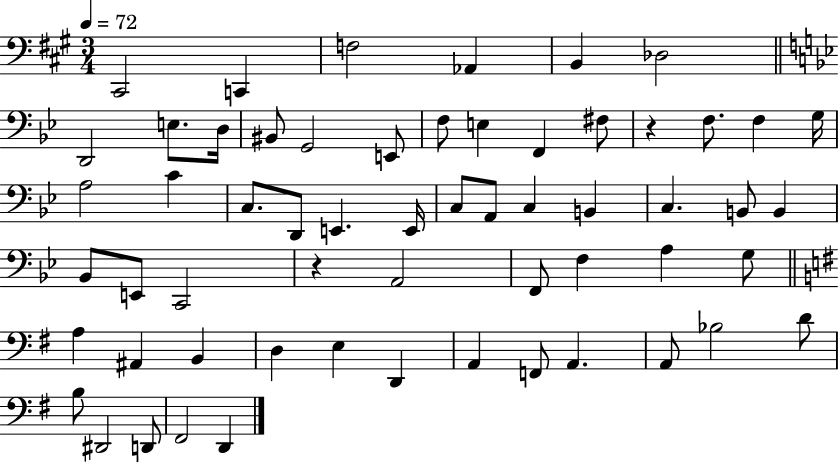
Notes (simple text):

C#2/h C2/q F3/h Ab2/q B2/q Db3/h D2/h E3/e. D3/s B#2/e G2/h E2/e F3/e E3/q F2/q F#3/e R/q F3/e. F3/q G3/s A3/h C4/q C3/e. D2/e E2/q. E2/s C3/e A2/e C3/q B2/q C3/q. B2/e B2/q Bb2/e E2/e C2/h R/q A2/h F2/e F3/q A3/q G3/e A3/q A#2/q B2/q D3/q E3/q D2/q A2/q F2/e A2/q. A2/e Bb3/h D4/e B3/e D#2/h D2/e F#2/h D2/q